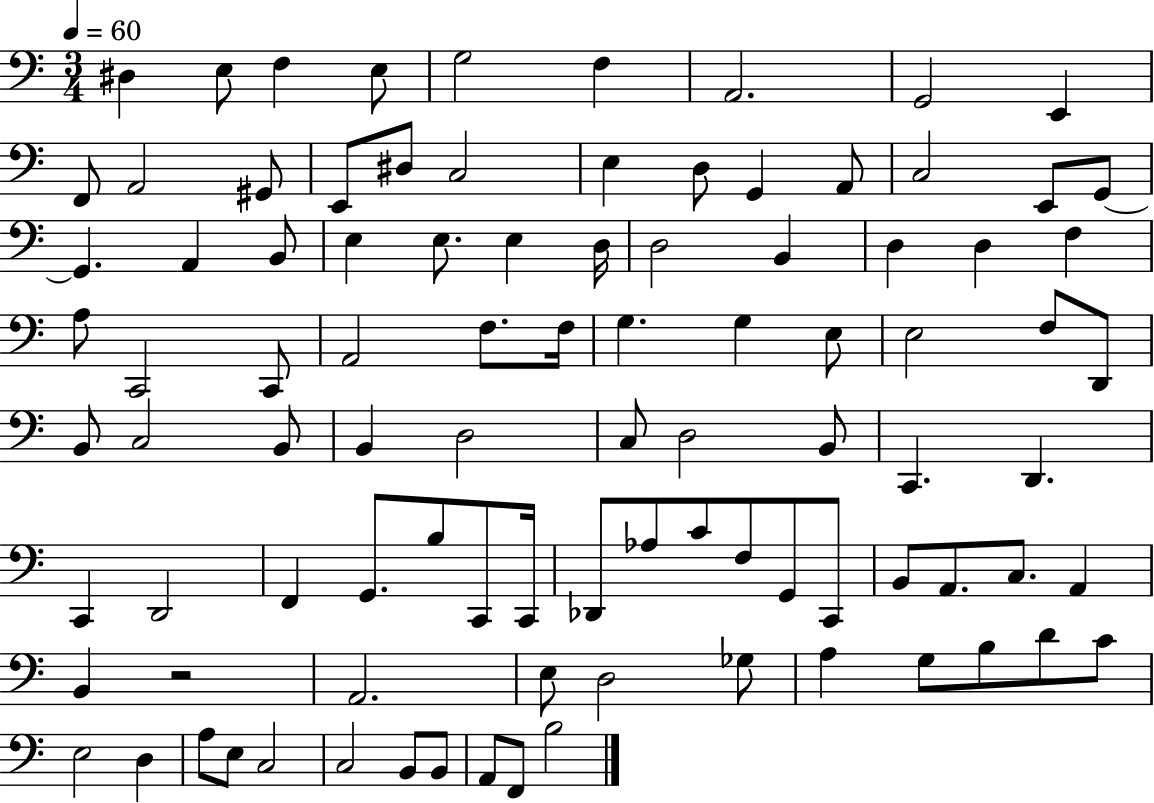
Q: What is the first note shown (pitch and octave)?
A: D#3